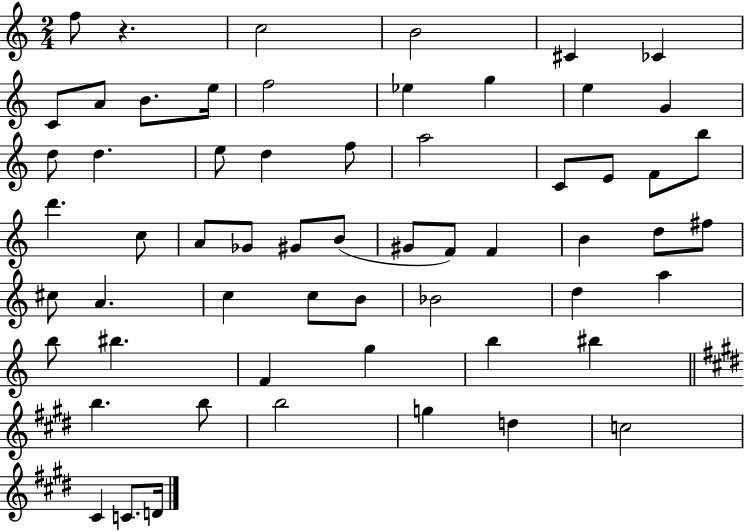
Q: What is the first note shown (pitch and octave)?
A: F5